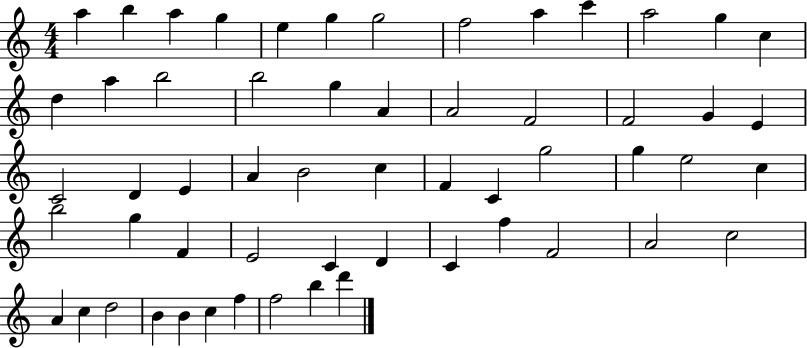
{
  \clef treble
  \numericTimeSignature
  \time 4/4
  \key c \major
  a''4 b''4 a''4 g''4 | e''4 g''4 g''2 | f''2 a''4 c'''4 | a''2 g''4 c''4 | \break d''4 a''4 b''2 | b''2 g''4 a'4 | a'2 f'2 | f'2 g'4 e'4 | \break c'2 d'4 e'4 | a'4 b'2 c''4 | f'4 c'4 g''2 | g''4 e''2 c''4 | \break b''2 g''4 f'4 | e'2 c'4 d'4 | c'4 f''4 f'2 | a'2 c''2 | \break a'4 c''4 d''2 | b'4 b'4 c''4 f''4 | f''2 b''4 d'''4 | \bar "|."
}